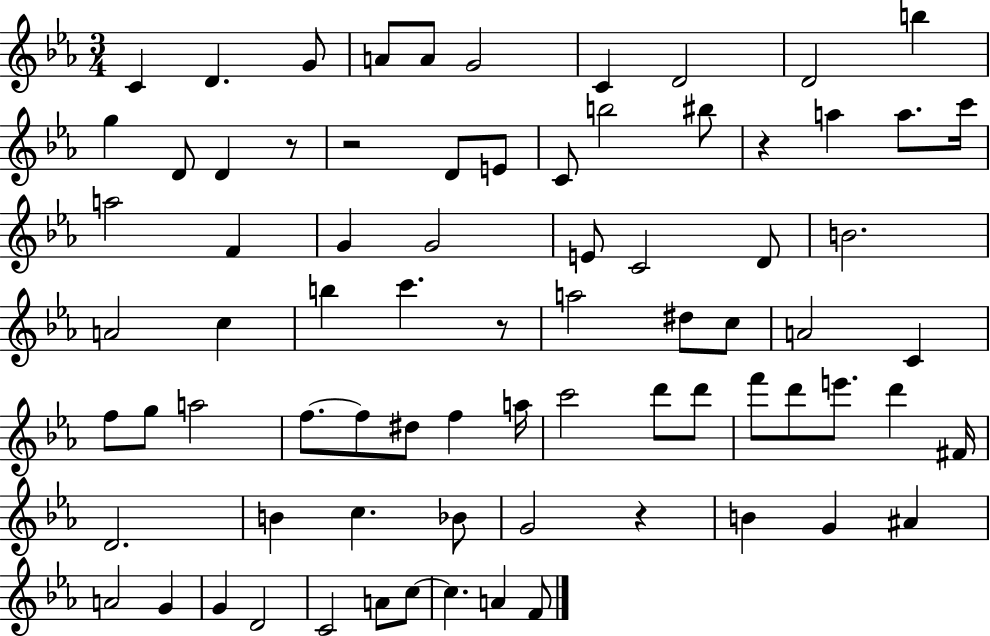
{
  \clef treble
  \numericTimeSignature
  \time 3/4
  \key ees \major
  c'4 d'4. g'8 | a'8 a'8 g'2 | c'4 d'2 | d'2 b''4 | \break g''4 d'8 d'4 r8 | r2 d'8 e'8 | c'8 b''2 bis''8 | r4 a''4 a''8. c'''16 | \break a''2 f'4 | g'4 g'2 | e'8 c'2 d'8 | b'2. | \break a'2 c''4 | b''4 c'''4. r8 | a''2 dis''8 c''8 | a'2 c'4 | \break f''8 g''8 a''2 | f''8.~ f''8 dis''8 f''4 a''16 | c'''2 d'''8 d'''8 | f'''8 d'''8 e'''8. d'''4 fis'16 | \break d'2. | b'4 c''4. bes'8 | g'2 r4 | b'4 g'4 ais'4 | \break a'2 g'4 | g'4 d'2 | c'2 a'8 c''8~ | c''4. a'4 f'8 | \break \bar "|."
}